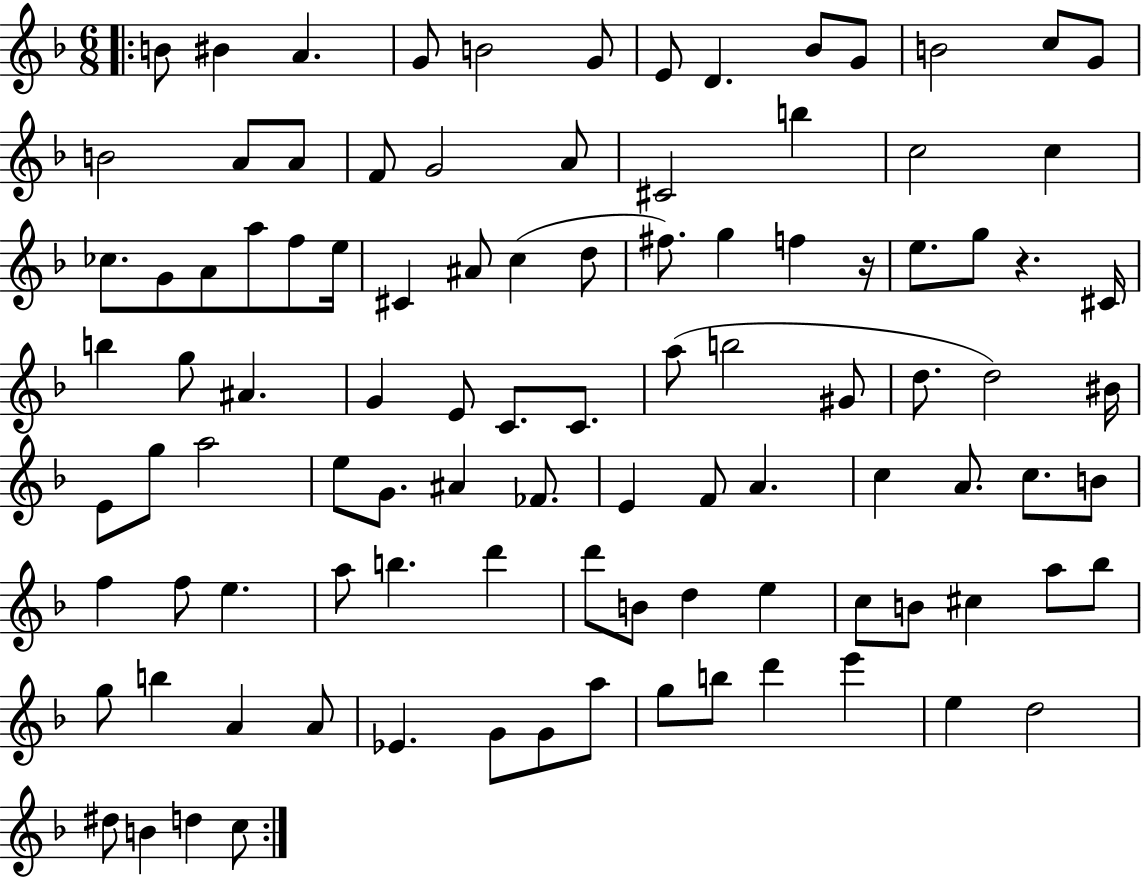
X:1
T:
M:6/8
L:1/8
K:F
|: =B ^B2 A3 | G =B4 G | E D3 B G | =B4 c G |
=B4 A A | F G4 A | ^C4 =b2 | c4 c2 |
_c3/2 G A a f e/2 | ^C2 ^A (=c2 d | ^f3/2) g2 =f2 z/2 | e3/2 g z3 ^C/2 |
=b2 g ^A3 | G2 E C3/2 C3/2 | (a =b4 ^G | d3/2 d4) ^B/2 |
E g a4 | e G3/2 ^A2 _F3/2 | E2 F A3 | c2 A3/2 c3/2 =B |
f2 f e3 | a =b3 d'2 | d' =B d2 e2 | c =B ^c2 a _b |
g =b2 A2 A | _E3 G G a | g =b d'2 e'2 | e2 d4 |
^d =B2 =d2 c :|